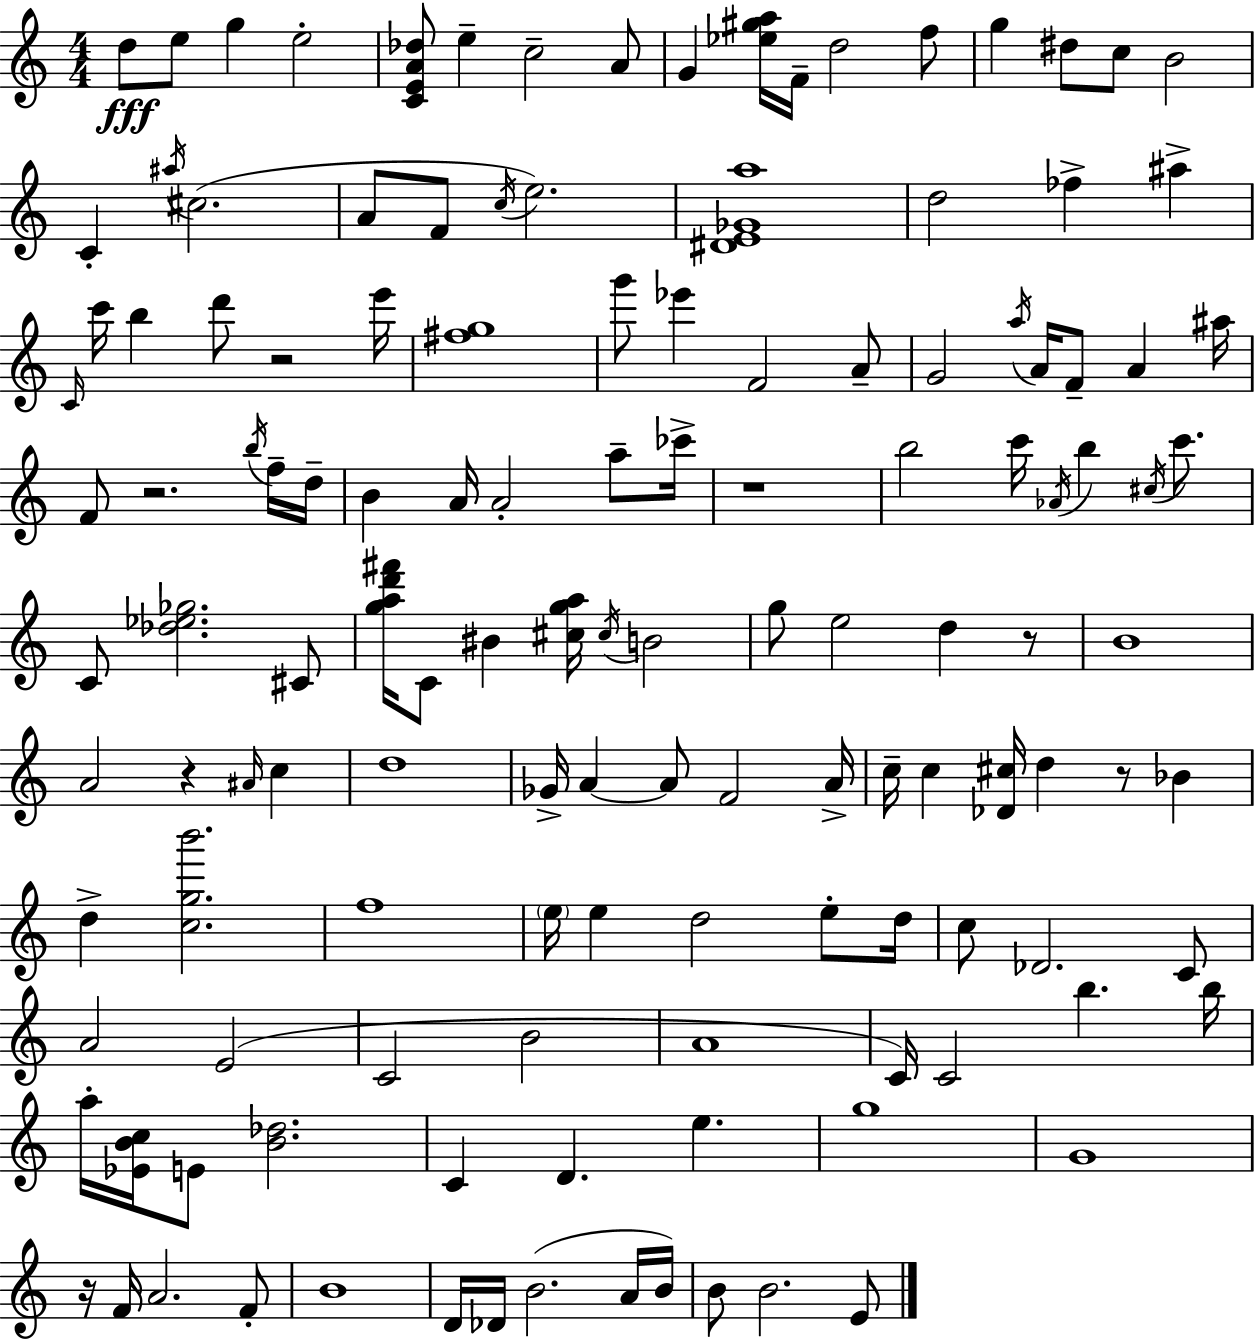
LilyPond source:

{
  \clef treble
  \numericTimeSignature
  \time 4/4
  \key c \major
  d''8\fff e''8 g''4 e''2-. | <c' e' a' des''>8 e''4-- c''2-- a'8 | g'4 <ees'' gis'' a''>16 f'16-- d''2 f''8 | g''4 dis''8 c''8 b'2 | \break c'4-. \acciaccatura { ais''16 } cis''2.( | a'8 f'8 \acciaccatura { c''16 } e''2.) | <dis' e' ges' a''>1 | d''2 fes''4-> ais''4-> | \break \grace { c'16 } c'''16 b''4 d'''8 r2 e'''16 | <fis'' g''>1 | g'''8 ees'''4 f'2 a'8-- | g'2 \acciaccatura { a''16 } a'16 f'8-- a'4 ais''16 | \break f'8 r2. \acciaccatura { b''16 } f''16-- d''16-- | b'4 a'16 a'2-. a''8-- ces'''16-> | r1 | b''2 c'''16 \acciaccatura { aes'16 } b''4 \acciaccatura { cis''16 } c'''8. | \break c'8 <des'' ees'' ges''>2. cis'8 | <g'' a'' d''' fis'''>16 c'8 bis'4 <cis'' g'' a''>16 \acciaccatura { cis''16 } b'2 | g''8 e''2 d''4 r8 | b'1 | \break a'2 r4 \grace { ais'16 } c''4 | d''1 | ges'16-> a'4~ a'8 f'2 a'16-> | c''16-- c''4 <des' cis''>16 d''4 r8 bes'4 | \break d''4-> <c'' g'' b'''>2. | f''1 | \parenthesize e''16 e''4 d''2 e''8-. d''16 | c''8 des'2. c'8 | \break a'2 e'2( | c'2 b'2 | a'1 | c'16) c'2 b''4. b''16 | \break a''16-. <ees' b' c''>16 e'8 <b' des''>2. | c'4 d'4. e''4. | g''1 | g'1 | \break r16 f'16 a'2. f'8-. | b'1 | d'16 des'16 b'2.( a'16 b'16) | b'8 b'2. e'8 | \break \bar "|."
}